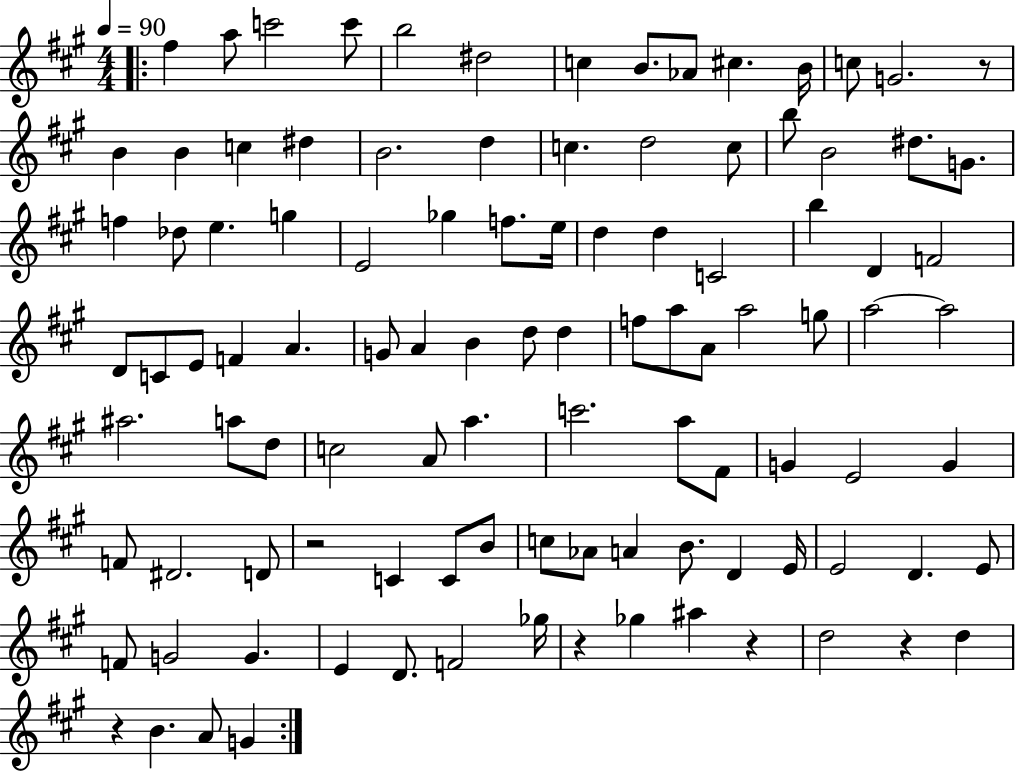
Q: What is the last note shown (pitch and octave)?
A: G4